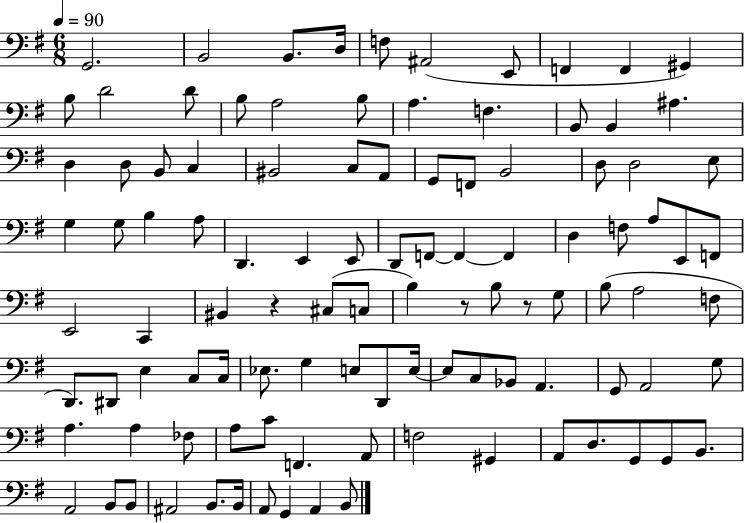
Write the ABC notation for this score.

X:1
T:
M:6/8
L:1/8
Q:1/4=90
K:G clef=bass
G,,6 | B,,4 B,,3/2 D,/2 | =F, (^A,,4 E,, | =F,,2 =F,,2 ^G,,2) |
B, D4 D | B, A,4 B, | A,3 =F,3 | B,, B,,2 ^A,3 |
D,2 D, B,, C,2 | ^B,,4 C, A,, | G,, =F,, B,,4 | D, D,4 E, |
G,2 G, B,2 A, | D,,3 E,,2 E,, | D,, =F,,- =F,,2- =F,,2 | D,2 =F, A, E,, =F,, |
E,,4 C,,2 | ^B,,2 z2 (^C, =C, | B,2) z B, z G, | (B, A,4 =F, |
D,,3/2) ^D,, E,2 C, C,/2 | _E,3/2 G,2 =E, D,, =E,/2- | E, C, _B,, A,,3 | G,, A,,4 G, |
A,3 A,2 _F, | A, C =F,,3 A,, | =F,4 ^G,,2 | A,, D,3/2 G,, G,, B,,3/2 |
A,,4 B,, B,, | ^A,,4 B,,3/2 B,,/2 | A,, G,,2 A,,2 B,, |]